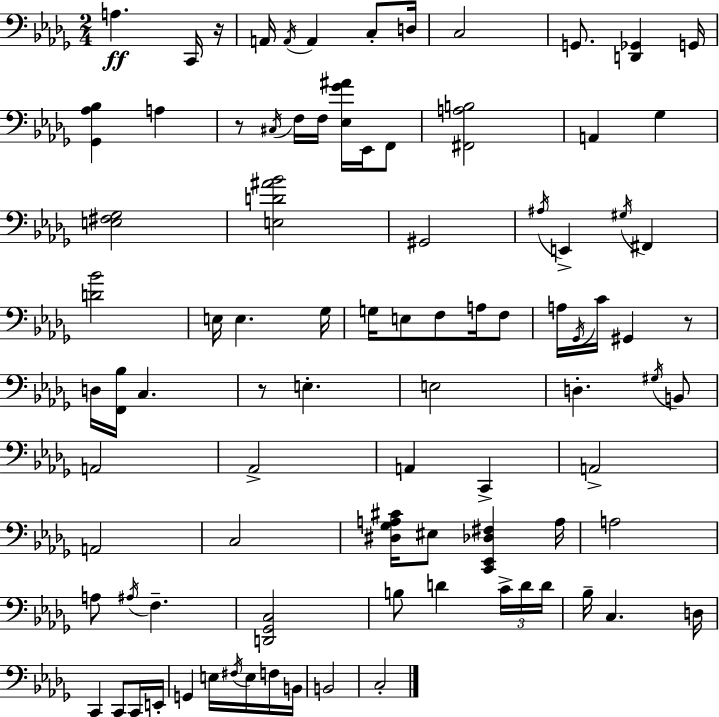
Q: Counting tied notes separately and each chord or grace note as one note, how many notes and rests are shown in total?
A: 90